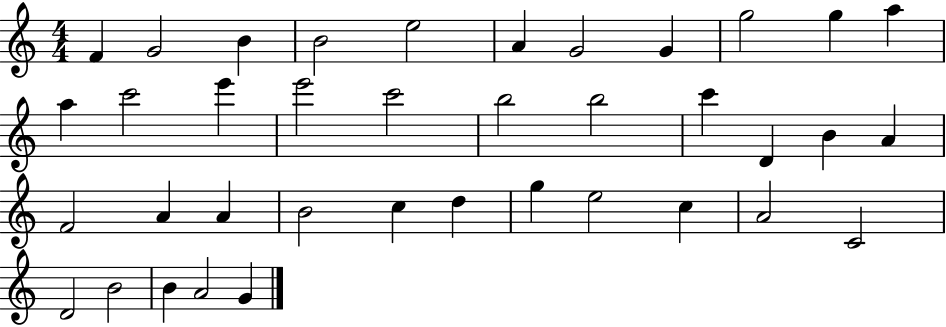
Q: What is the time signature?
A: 4/4